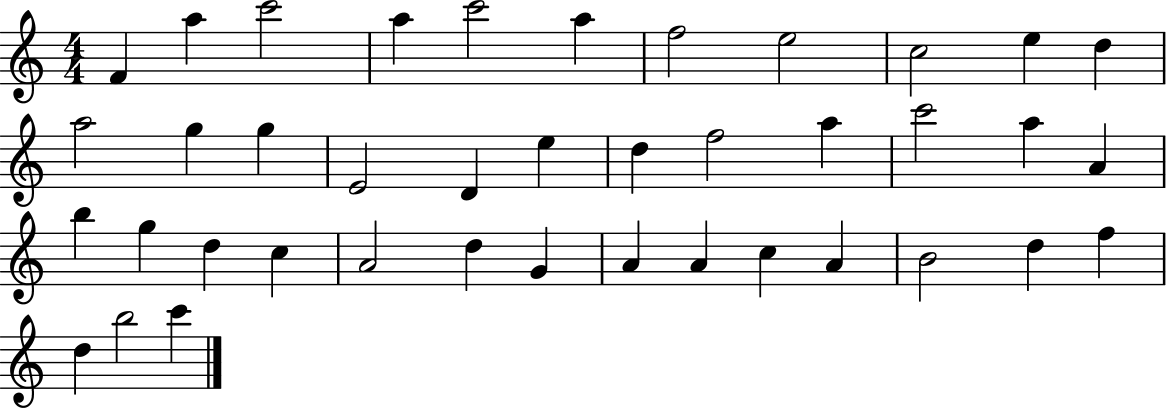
F4/q A5/q C6/h A5/q C6/h A5/q F5/h E5/h C5/h E5/q D5/q A5/h G5/q G5/q E4/h D4/q E5/q D5/q F5/h A5/q C6/h A5/q A4/q B5/q G5/q D5/q C5/q A4/h D5/q G4/q A4/q A4/q C5/q A4/q B4/h D5/q F5/q D5/q B5/h C6/q